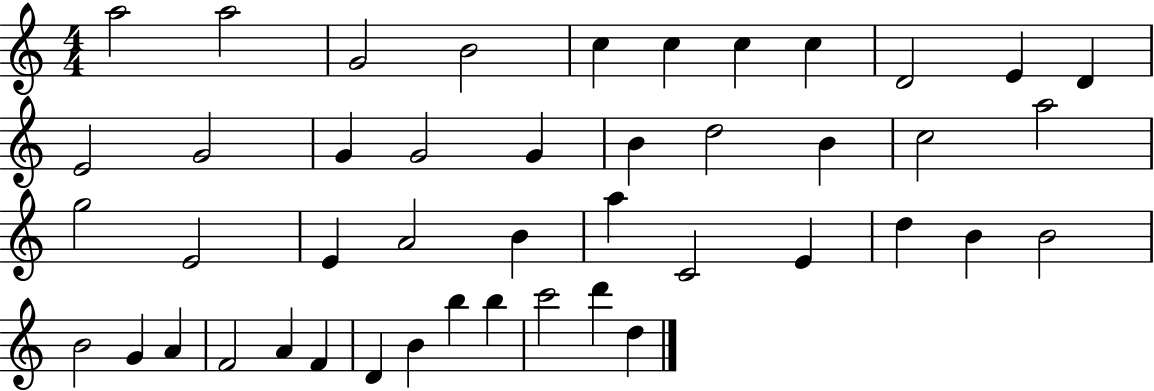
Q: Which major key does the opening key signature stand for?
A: C major